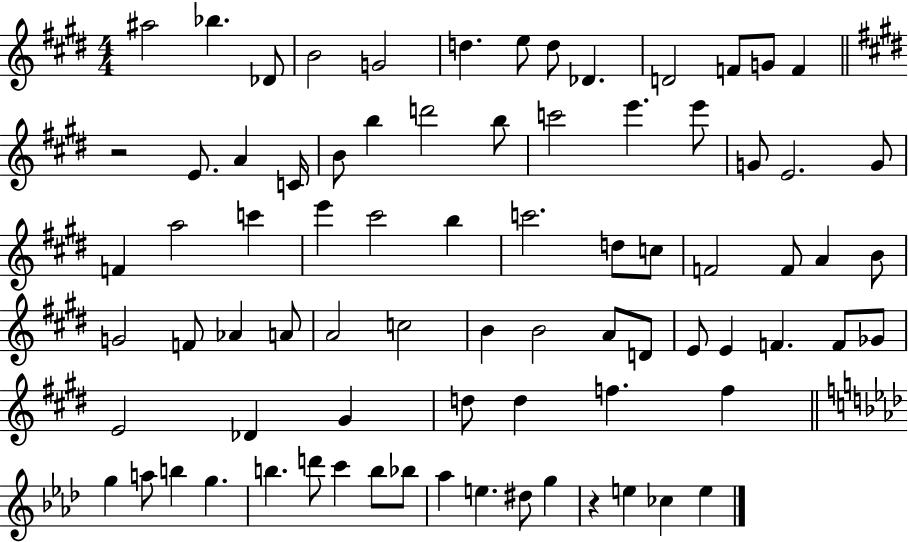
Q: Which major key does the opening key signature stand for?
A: E major